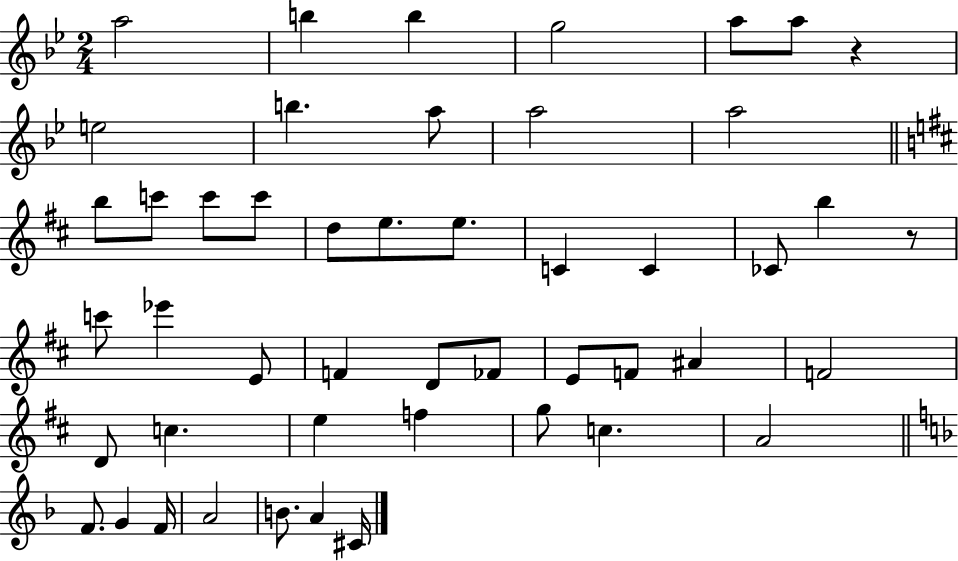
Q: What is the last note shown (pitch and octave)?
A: C#4